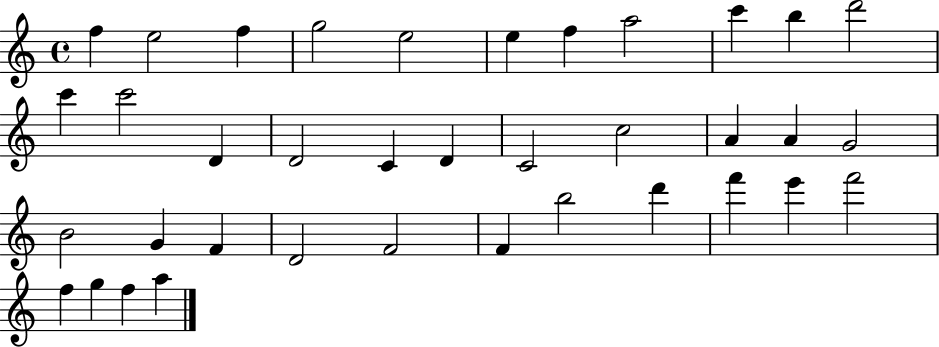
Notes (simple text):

F5/q E5/h F5/q G5/h E5/h E5/q F5/q A5/h C6/q B5/q D6/h C6/q C6/h D4/q D4/h C4/q D4/q C4/h C5/h A4/q A4/q G4/h B4/h G4/q F4/q D4/h F4/h F4/q B5/h D6/q F6/q E6/q F6/h F5/q G5/q F5/q A5/q